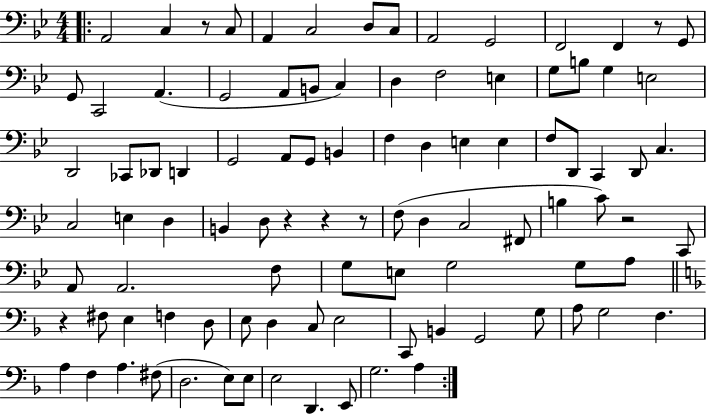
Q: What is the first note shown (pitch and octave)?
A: A2